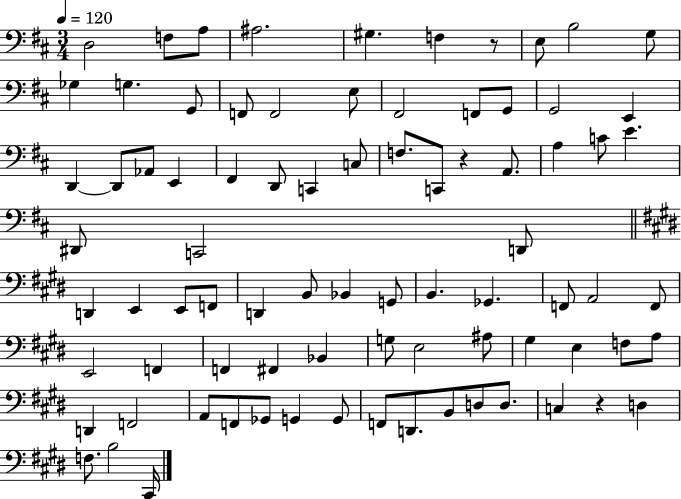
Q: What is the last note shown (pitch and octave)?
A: C#2